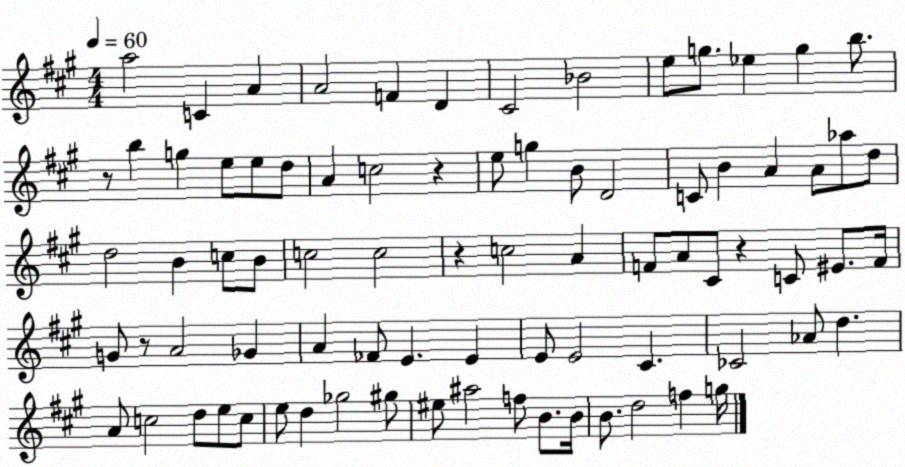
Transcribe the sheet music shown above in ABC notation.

X:1
T:
M:4/4
L:1/8
Q:1/4=60
K:A
a4 =C2 A2 | A4 =F2 D2 | C4 _B4 | e =g3/2 _e2 =g2 b3/2 |
z b2 =g2 e e d | A2 =c4 z2 | e =g2 B D4 | =C B2 A2 A _a d |
d4 B2 =c B | =c4 =c4 | z2 =c4 A2 | =F A C z2 =C ^E3/2 =F/2 |
=G z A4 _G2 | A2 _F E3 E2 | E E4 C3 | _C4 _A d3 |
A =c4 d e =c | e d2 _g4 ^g | ^e ^a4 =f B3/2 B/2 | B3/2 d4 =f2 =g/2 |]